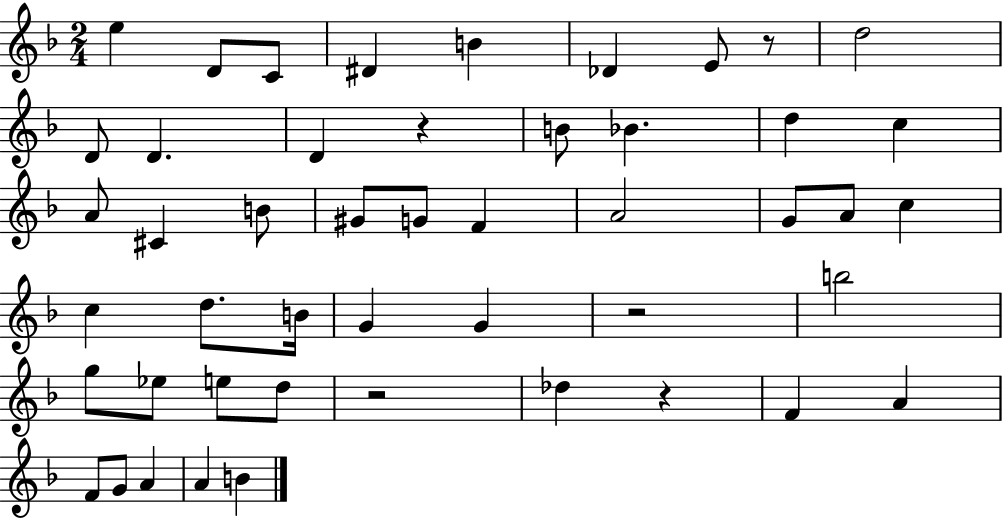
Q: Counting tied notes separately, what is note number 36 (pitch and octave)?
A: Db5